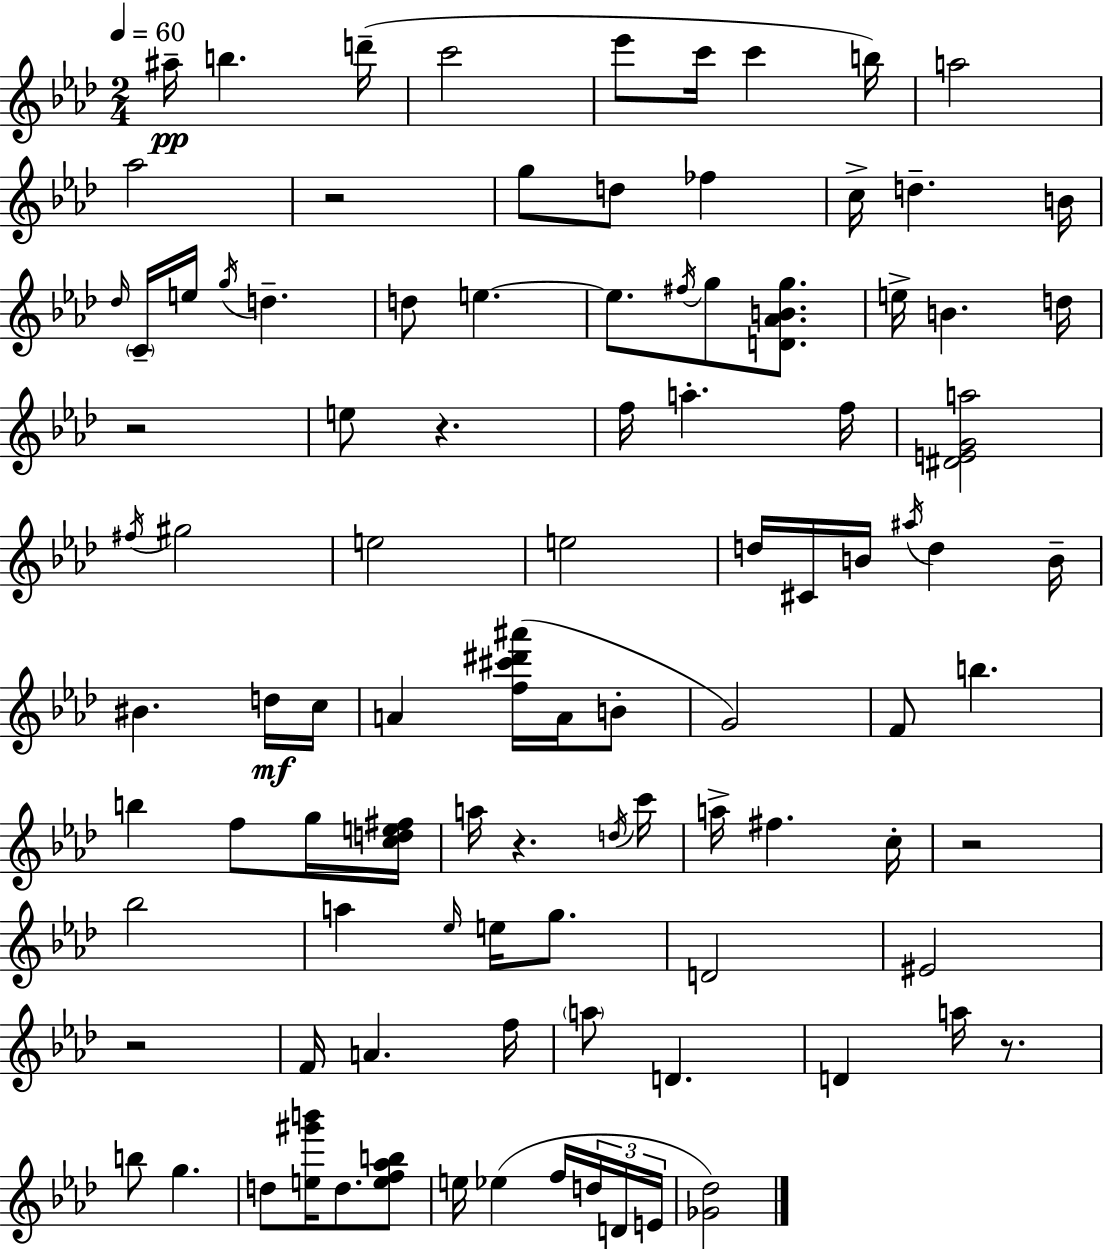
{
  \clef treble
  \numericTimeSignature
  \time 2/4
  \key aes \major
  \tempo 4 = 60
  ais''16--\pp b''4. d'''16--( | c'''2 | ees'''8 c'''16 c'''4 b''16) | a''2 | \break aes''2 | r2 | g''8 d''8 fes''4 | c''16-> d''4.-- b'16 | \break \grace { des''16 } \parenthesize c'16-- e''16 \acciaccatura { g''16 } d''4.-- | d''8 e''4.~ | e''8. \acciaccatura { fis''16 } g''8 <d' aes' b' g''>8. | e''16-> b'4. d''16 | \break r2 | e''8 r4. | f''16 a''4.-. f''16 | <dis' e' g' a''>2 | \break \acciaccatura { fis''16 } gis''2 | e''2 | e''2 | d''16 cis'16 b'16 \acciaccatura { ais''16 } d''4 b'16-- | \break bis'4. d''16\mf c''16 | a'4 <f'' cis''' dis''' ais'''>16( a'16 b'8-. | g'2) | f'8 b''4. | \break b''4 f''8 g''16 <c'' d'' e'' fis''>16 | a''16 r4. \acciaccatura { d''16 } c'''16 | a''16-> fis''4. c''16-. | r2 | \break bes''2 | a''4 \grace { ees''16 } e''16 g''8. | d'2 | eis'2 | \break r2 | f'16 a'4. f''16 | \parenthesize a''8 d'4. | d'4 a''16 r8. | \break b''8 g''4. | d''8 <e'' gis''' b'''>16 d''8. <e'' f'' aes'' b''>8 | e''16 ees''4( f''16 \tuplet 3/2 { d''16 d'16 e'16 } | <ges' des''>2) | \break \bar "|."
}